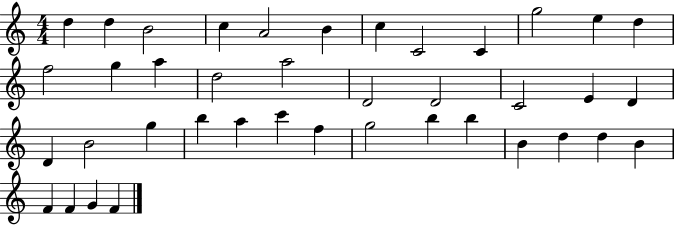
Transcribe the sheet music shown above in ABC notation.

X:1
T:
M:4/4
L:1/8
K:C
d2 d2 B4 | c2 A4 B2 | c2 C4 C2 | g4 e2 d2 |
f4 g2 a2 | d4 a4 | D4 D4 | C4 E2 D2 |
D2 B4 g2 | b2 a2 c'2 f2 | g4 b2 b2 | B2 d2 d2 B2 |
F2 F2 G2 F2 |]